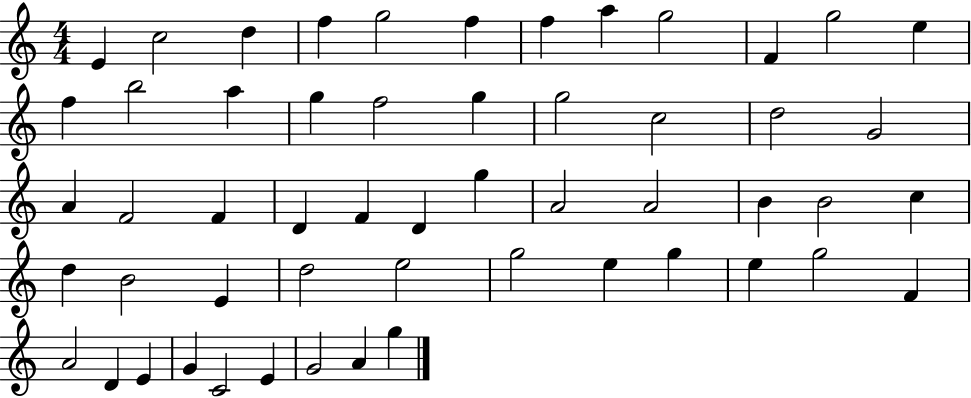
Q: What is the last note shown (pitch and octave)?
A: G5